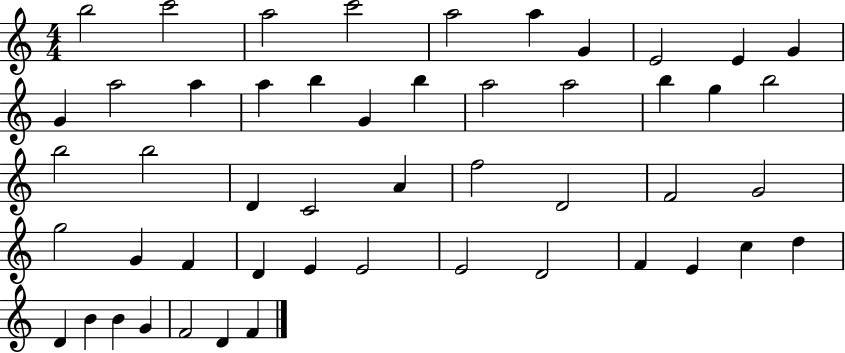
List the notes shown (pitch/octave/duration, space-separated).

B5/h C6/h A5/h C6/h A5/h A5/q G4/q E4/h E4/q G4/q G4/q A5/h A5/q A5/q B5/q G4/q B5/q A5/h A5/h B5/q G5/q B5/h B5/h B5/h D4/q C4/h A4/q F5/h D4/h F4/h G4/h G5/h G4/q F4/q D4/q E4/q E4/h E4/h D4/h F4/q E4/q C5/q D5/q D4/q B4/q B4/q G4/q F4/h D4/q F4/q